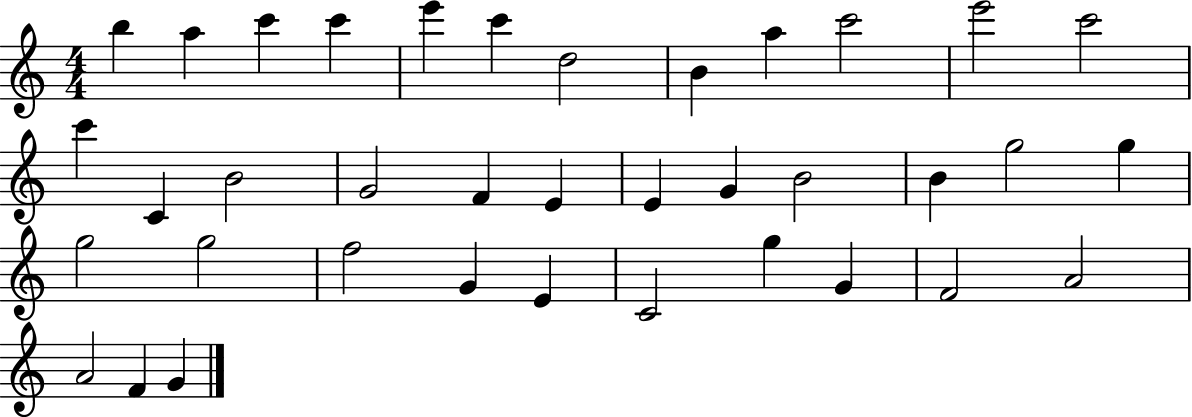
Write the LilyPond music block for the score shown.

{
  \clef treble
  \numericTimeSignature
  \time 4/4
  \key c \major
  b''4 a''4 c'''4 c'''4 | e'''4 c'''4 d''2 | b'4 a''4 c'''2 | e'''2 c'''2 | \break c'''4 c'4 b'2 | g'2 f'4 e'4 | e'4 g'4 b'2 | b'4 g''2 g''4 | \break g''2 g''2 | f''2 g'4 e'4 | c'2 g''4 g'4 | f'2 a'2 | \break a'2 f'4 g'4 | \bar "|."
}